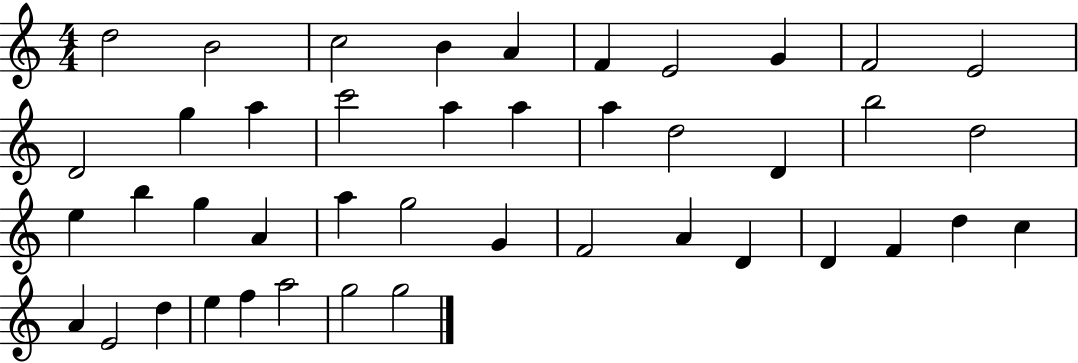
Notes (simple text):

D5/h B4/h C5/h B4/q A4/q F4/q E4/h G4/q F4/h E4/h D4/h G5/q A5/q C6/h A5/q A5/q A5/q D5/h D4/q B5/h D5/h E5/q B5/q G5/q A4/q A5/q G5/h G4/q F4/h A4/q D4/q D4/q F4/q D5/q C5/q A4/q E4/h D5/q E5/q F5/q A5/h G5/h G5/h